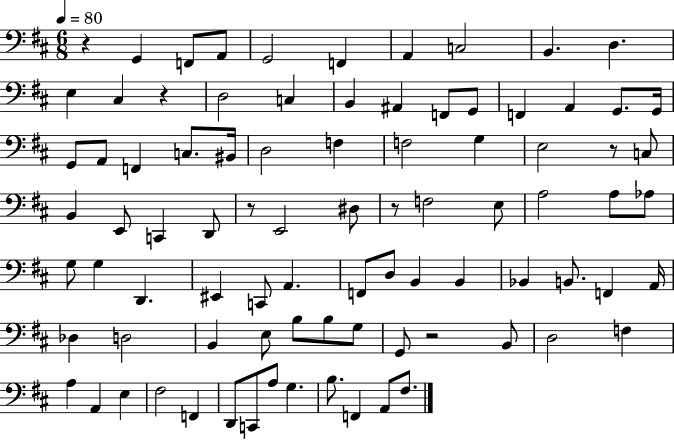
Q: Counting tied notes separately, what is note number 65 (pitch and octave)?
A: G2